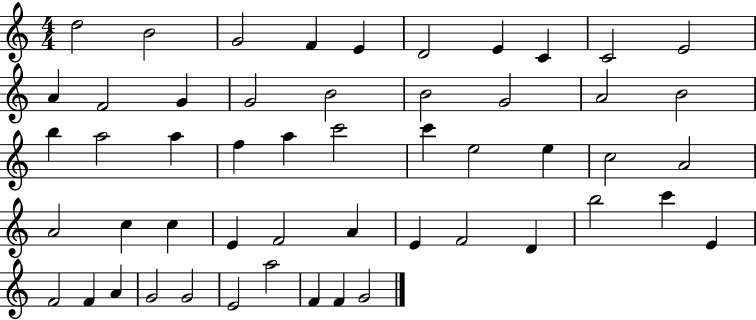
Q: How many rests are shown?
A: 0